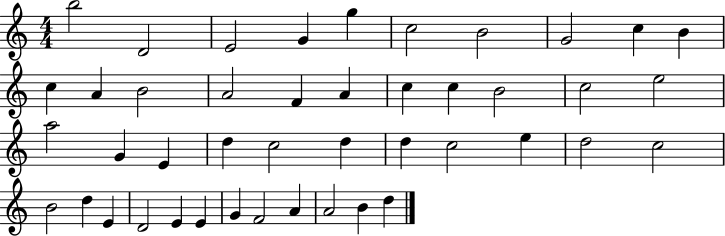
{
  \clef treble
  \numericTimeSignature
  \time 4/4
  \key c \major
  b''2 d'2 | e'2 g'4 g''4 | c''2 b'2 | g'2 c''4 b'4 | \break c''4 a'4 b'2 | a'2 f'4 a'4 | c''4 c''4 b'2 | c''2 e''2 | \break a''2 g'4 e'4 | d''4 c''2 d''4 | d''4 c''2 e''4 | d''2 c''2 | \break b'2 d''4 e'4 | d'2 e'4 e'4 | g'4 f'2 a'4 | a'2 b'4 d''4 | \break \bar "|."
}